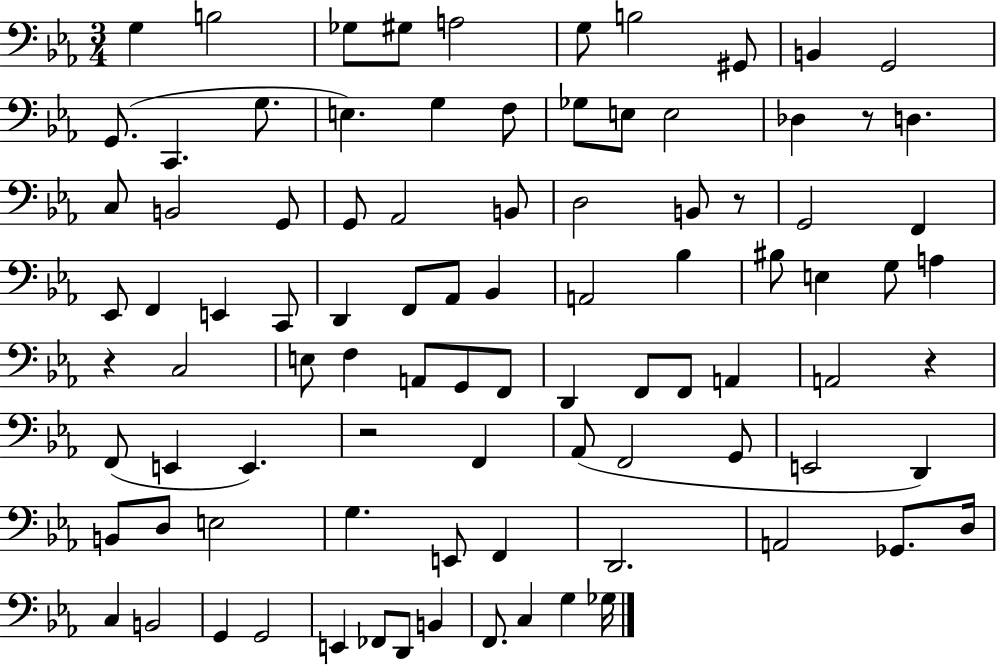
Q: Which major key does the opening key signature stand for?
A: Eb major